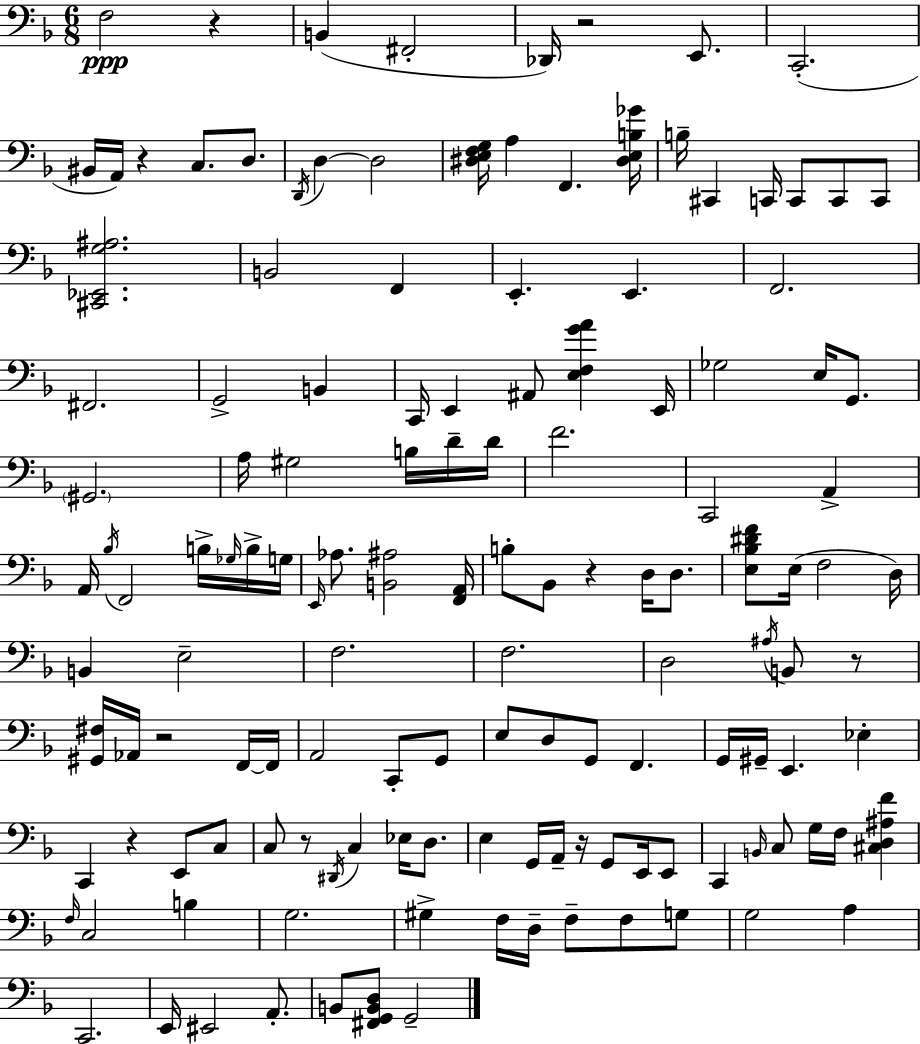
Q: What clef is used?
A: bass